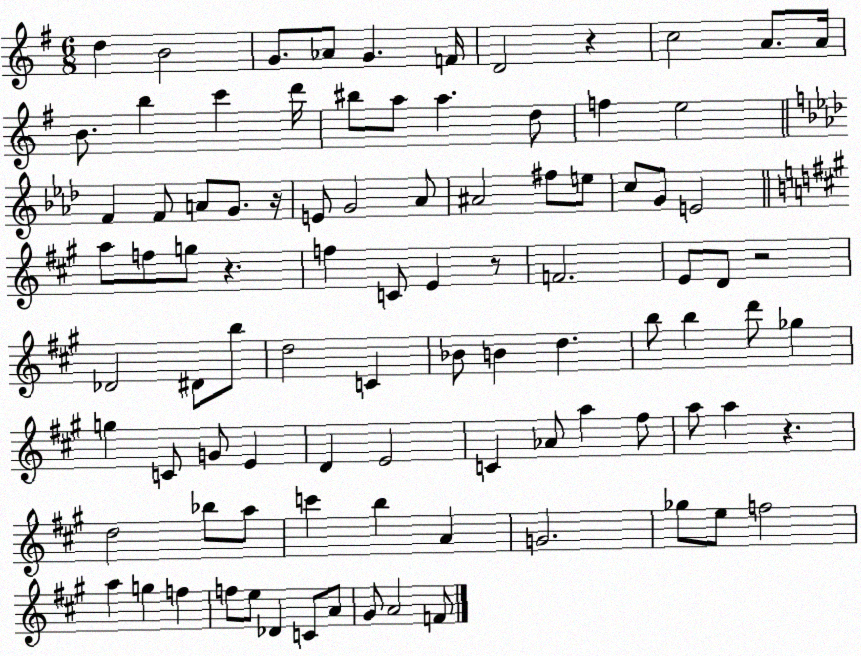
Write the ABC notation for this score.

X:1
T:
M:6/8
L:1/8
K:G
d2 B4 | G3/2 _A G3 =F/2 | D4 z2 | c4 A3/2 A/2 |
B3/2 b2 c'2 d'/2 | ^b a a3 d | =f2 e4 ||
K:Ab
F2 F =A G3/2 z/2 | =E G4 A | ^A4 ^f =e | c G =E4 ||
K:A
a =f =g z3 | =f2 =C E2 z | =F6 | E D z4 |
_D4 ^D b | d4 =C2 | _B =B2 d3 | b b2 d' _g2 |
=g2 =C =G E2 | D2 E4 | =C2 _A =a2 f | a a2 z3 |
d4 _b a | =c'2 b2 A2 | =G6 | _g e =f4 |
a2 =g2 =f2 | =f e _D2 =C A | G A4 =F |]